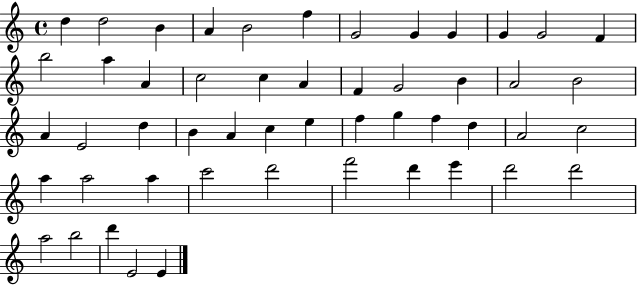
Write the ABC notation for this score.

X:1
T:
M:C
L:1/8
K:C
d2 d4 B2 | A2 B4 f2 | G4 G2 G2 | G2 G4 F2 |
b4 a2 A2 | c4 c2 A2 | F2 G4 B2 | A4 B4 |
A2 E4 d2 | B2 A2 c2 e2 | f2 g2 f2 d2 | A4 c4 |
a2 a4 a2 | c'4 d'4 | f'4 d'2 e'2 | d'4 d'4 |
a4 b4 | d'2 E4 E2 |]